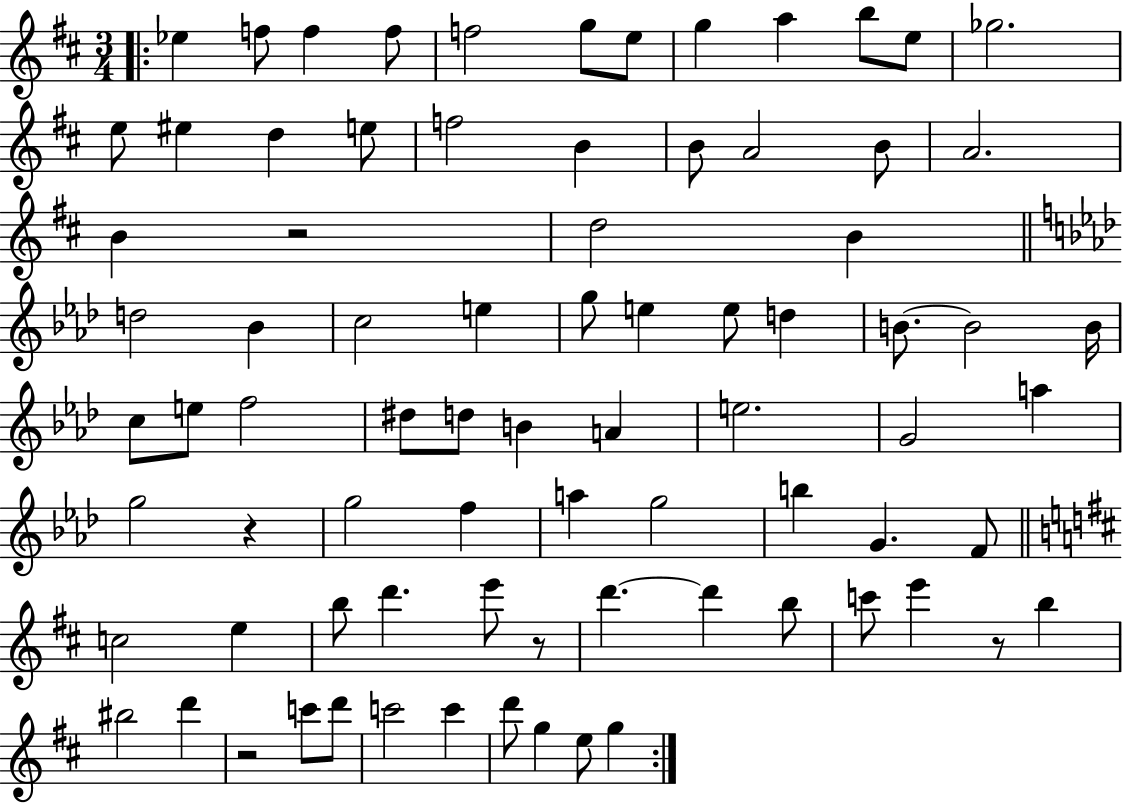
Eb5/q F5/e F5/q F5/e F5/h G5/e E5/e G5/q A5/q B5/e E5/e Gb5/h. E5/e E#5/q D5/q E5/e F5/h B4/q B4/e A4/h B4/e A4/h. B4/q R/h D5/h B4/q D5/h Bb4/q C5/h E5/q G5/e E5/q E5/e D5/q B4/e. B4/h B4/s C5/e E5/e F5/h D#5/e D5/e B4/q A4/q E5/h. G4/h A5/q G5/h R/q G5/h F5/q A5/q G5/h B5/q G4/q. F4/e C5/h E5/q B5/e D6/q. E6/e R/e D6/q. D6/q B5/e C6/e E6/q R/e B5/q B#5/h D6/q R/h C6/e D6/e C6/h C6/q D6/e G5/q E5/e G5/q